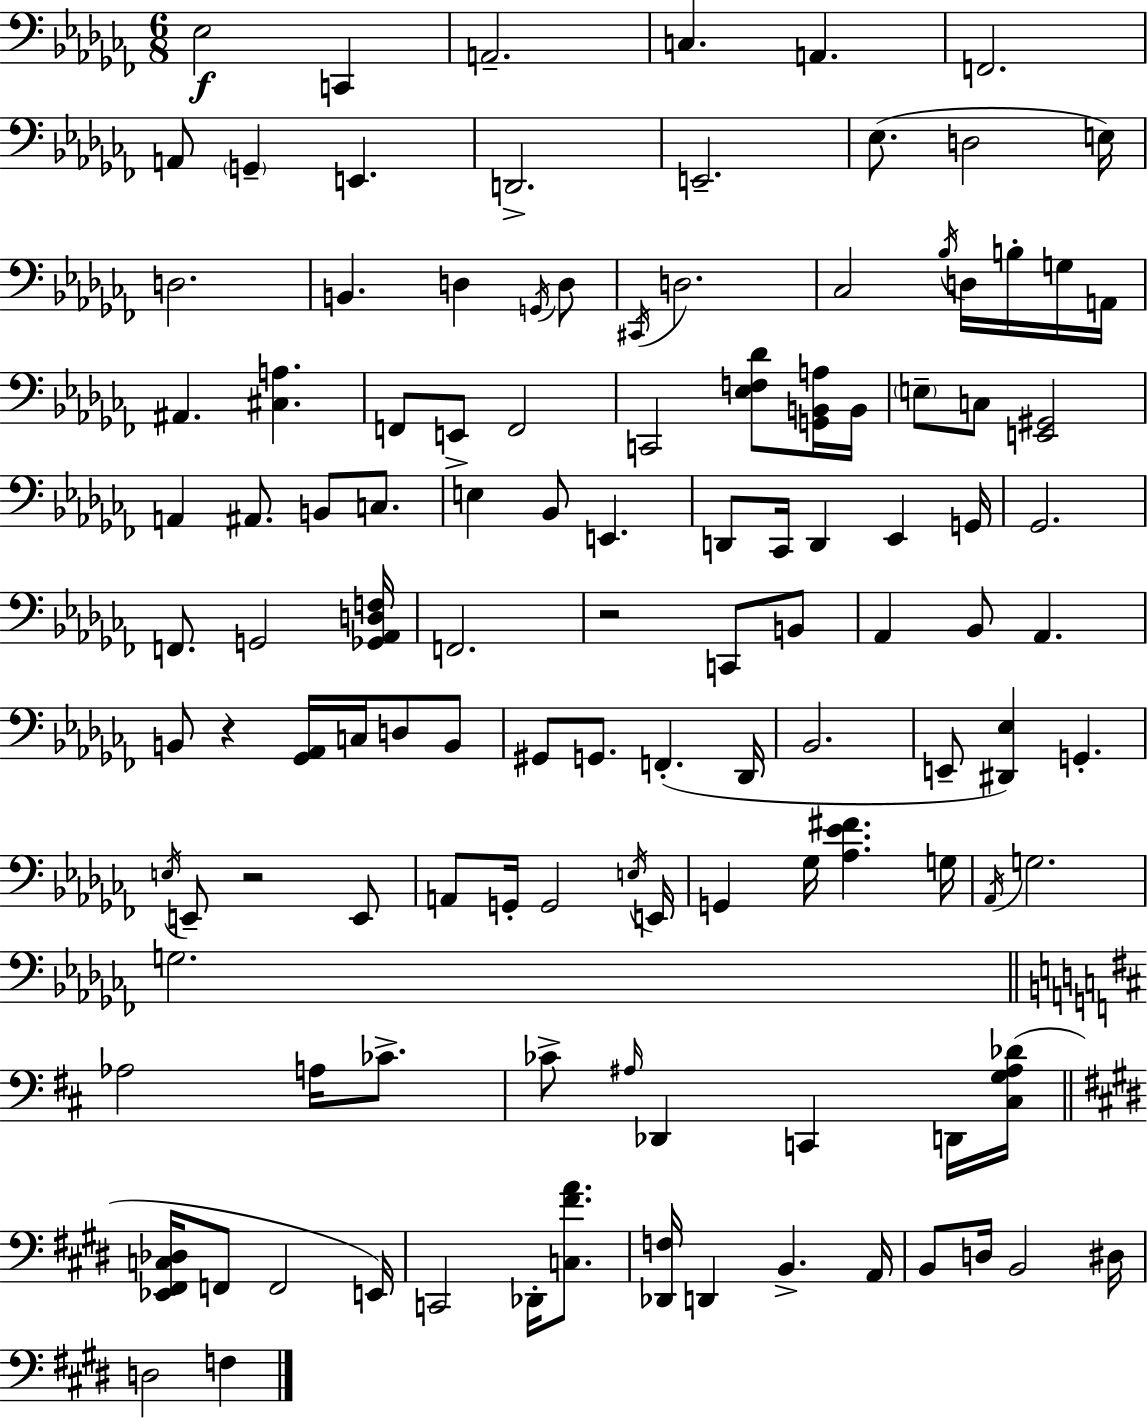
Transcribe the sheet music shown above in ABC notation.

X:1
T:
M:6/8
L:1/8
K:Abm clef=bass
!f!E,4 =C,,2 | !tenuto!=A,,6 | =C,3 =A,,3 | =F,,6 |
=A,, !tenuto!=G,,2 =E,,3 | !accent!=D,,6 | !tenuto!=E,,6 | (E,3/2 =D,4 =E,/2) |
=D,6 | =B,,3 =D,2 {/=G,,/2} =D, | {/^C,,/2} =D,6 | C,4 {/B,/2} =D,/2 .=B,/2 =G,/2 =A,,/2 |
^A,,3 [^C,=A,]3 | =F,, !accent!=E,, =F,,4 | =C,,4 [E,=F,D] [=G,,=B,,=A,]/2 =B,,/2 | !tenuto!=E, =C, [=E,,^G,,]4 |
=A,,2 ^A,,3/2 =B,, =C,3/2 | =E,2 B,, =E,,3 | =D,, C,,/2 =D,,2 E,,2 =G,,/2 | G,,6 |
=F,,3/2 =G,,4 [_G,,A,,=D,=F,]/2 | =F,,6 | z4 =C,, =B,, | A,,2 B,, A,,3 |
=B,, z2 [G,,A,,]/2 =C,/2 =D, =B,, | ^G,, =G,,3/2 (.=F,,3 D,,/2 | B,,6 | !tenuto!=E,, [^D,,_E,]2) .=G,,3 |
{/=E,/2} !tenuto!=E,, z4 =E,, | =A,, .=G,,/2 =G,,4 {/=E,/2} =E,,/2 | =G,,2 _G,/2 [A,E^F]3 =G,/2 | {/A,,/2} =G,6 |
=G,6 ||
K:Bm clef=bass
_A,4 =A,/2 !accent!_C3/2 | !accent!_C {^A,/2} _D,,2 =C,,2 =D,,/2 ([^C,G,^A,_D]/2 ||
K:E clef=bass
[_E,,F,,=C,_D,]/2 =F,, =F,,4 =E,,/2) | =C,,4 ._D,,/2 [=C,FA]3/2 | [_D,,=F,]/2 =D,,2 !accent!B,,3 A,,/2 | B,, =D,/2 B,,4 ^D,/2 |
=D,4 =F,2 |]